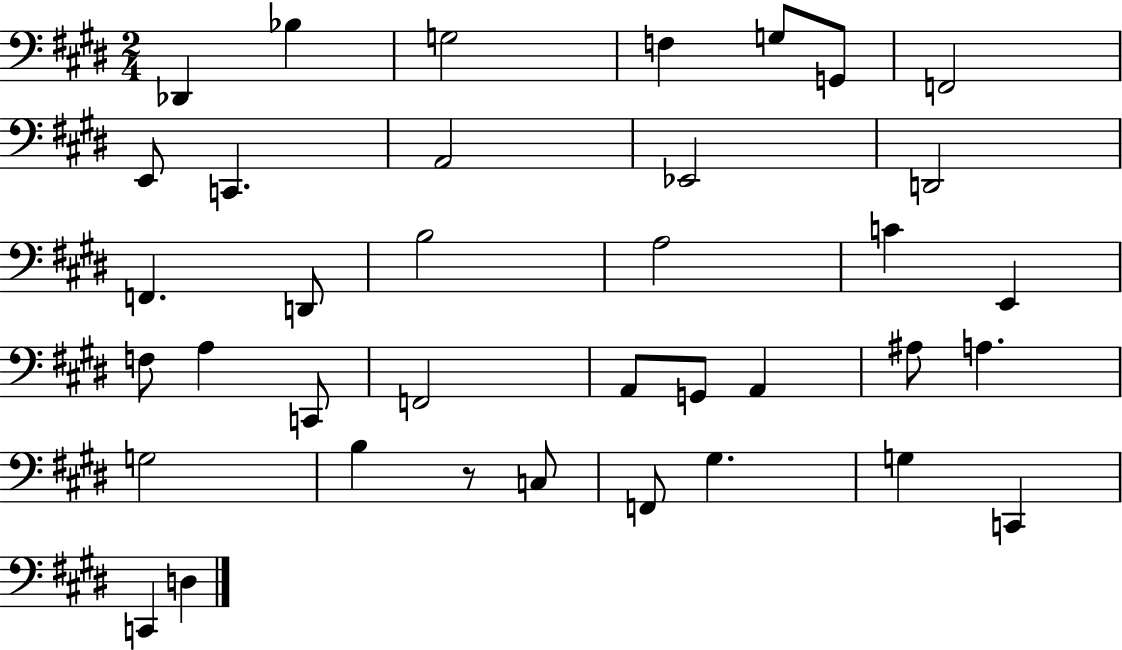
{
  \clef bass
  \numericTimeSignature
  \time 2/4
  \key e \major
  des,4 bes4 | g2 | f4 g8 g,8 | f,2 | \break e,8 c,4. | a,2 | ees,2 | d,2 | \break f,4. d,8 | b2 | a2 | c'4 e,4 | \break f8 a4 c,8 | f,2 | a,8 g,8 a,4 | ais8 a4. | \break g2 | b4 r8 c8 | f,8 gis4. | g4 c,4 | \break c,4 d4 | \bar "|."
}